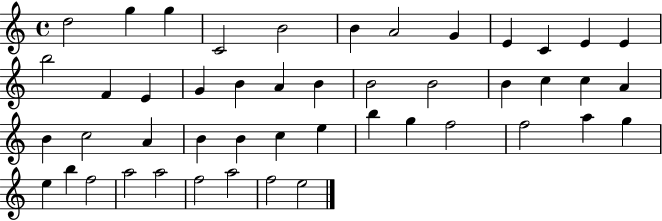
D5/h G5/q G5/q C4/h B4/h B4/q A4/h G4/q E4/q C4/q E4/q E4/q B5/h F4/q E4/q G4/q B4/q A4/q B4/q B4/h B4/h B4/q C5/q C5/q A4/q B4/q C5/h A4/q B4/q B4/q C5/q E5/q B5/q G5/q F5/h F5/h A5/q G5/q E5/q B5/q F5/h A5/h A5/h F5/h A5/h F5/h E5/h